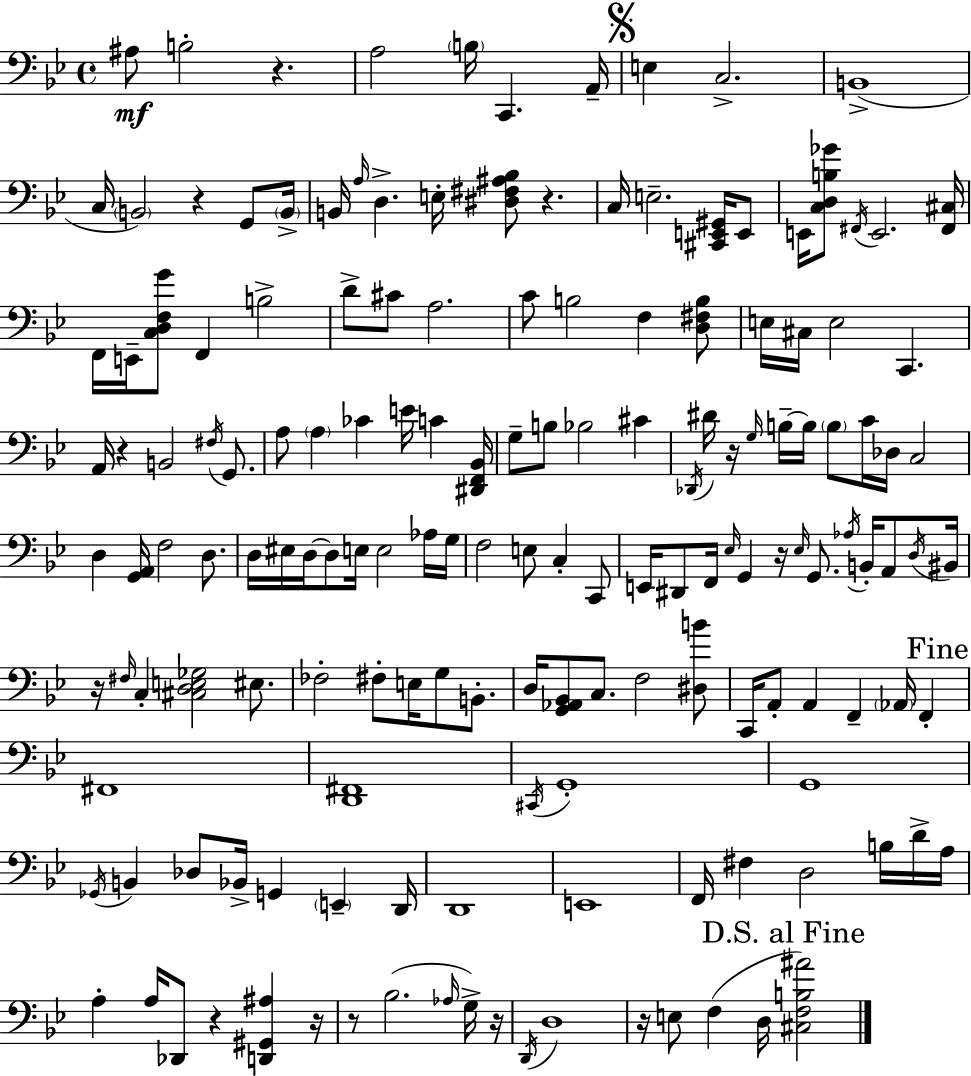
{
  \clef bass
  \time 4/4
  \defaultTimeSignature
  \key g \minor
  ais8\mf b2-. r4. | a2 \parenthesize b16 c,4. a,16-- | \mark \markup { \musicglyph "scripts.segno" } e4 c2.-> | b,1->( | \break c16 \parenthesize b,2) r4 g,8 \parenthesize b,16-> | b,16 \grace { a16 } d4.-> e16-. <dis fis ais bes>8 r4. | c16 e2.-- <cis, e, gis,>16 e,8 | e,16 <c d b ges'>8 \acciaccatura { fis,16 } e,2. <fis, cis>16 | \break f,16 e,16-- <c d f g'>8 f,4 b2-> | d'8-> cis'8 a2. | c'8 b2 f4 <d fis b>8 | e16 cis16 e2 c,4. | \break a,16 r4 b,2 \acciaccatura { fis16 } g,8. | a8 \parenthesize a4 ces'4 e'16 c'4 <dis, f, bes,>16 | g8-- b8 bes2 cis'4 | \acciaccatura { des,16 } dis'16 r16 \grace { g16 } b16--~ b16 \parenthesize b8 c'16 des16 c2 | \break d4 <g, a,>16 f2 d8. | d16 eis16 d16~ d8 e16 e2 aes16 g16 | f2 e8 c4-. c,8 | e,16 dis,8 f,16 \grace { ees16 } g,4 r16 \grace { ees16 } g,8. \acciaccatura { aes16 } b,16-. a,8 \acciaccatura { d16 } bis,16 | \break r16 \grace { fis16 } c4-. <cis d e ges>2 eis8. | fes2-. fis8-. e16 g8 b,8.-. | d16 <g, aes, bes,>8 c8. f2 <dis b'>8 | c,16 a,8-. a,4 f,4-- \parenthesize aes,16 f,4-. | \break \once \override Score.RehearsalMark.break-visibility = #begin-of-line-invisible \once \override Score.RehearsalMark.self-alignment-X = #RIGHT \mark "Fine" fis,1 | <d, fis,>1 | \acciaccatura { cis,16 } g,1-. | g,1 | \break \acciaccatura { ges,16 } b,4 des8 bes,16-> g,4 \parenthesize e,4-- d,16 | d,1 | e,1 | f,16 fis4 d2 b16 d'16-> a16 | \break a4-. a16 des,8 r4 <d, gis, ais>4 r16 | r8 bes2.( \grace { aes16 } g16->) r16 | \acciaccatura { d,16 } d1 | r16 e8 f4( d16 <cis f b ais'>2) | \break \once \override Score.RehearsalMark.break-visibility = #begin-of-line-invisible \once \override Score.RehearsalMark.self-alignment-X = #RIGHT \mark "D.S. al Fine" \bar "|."
}